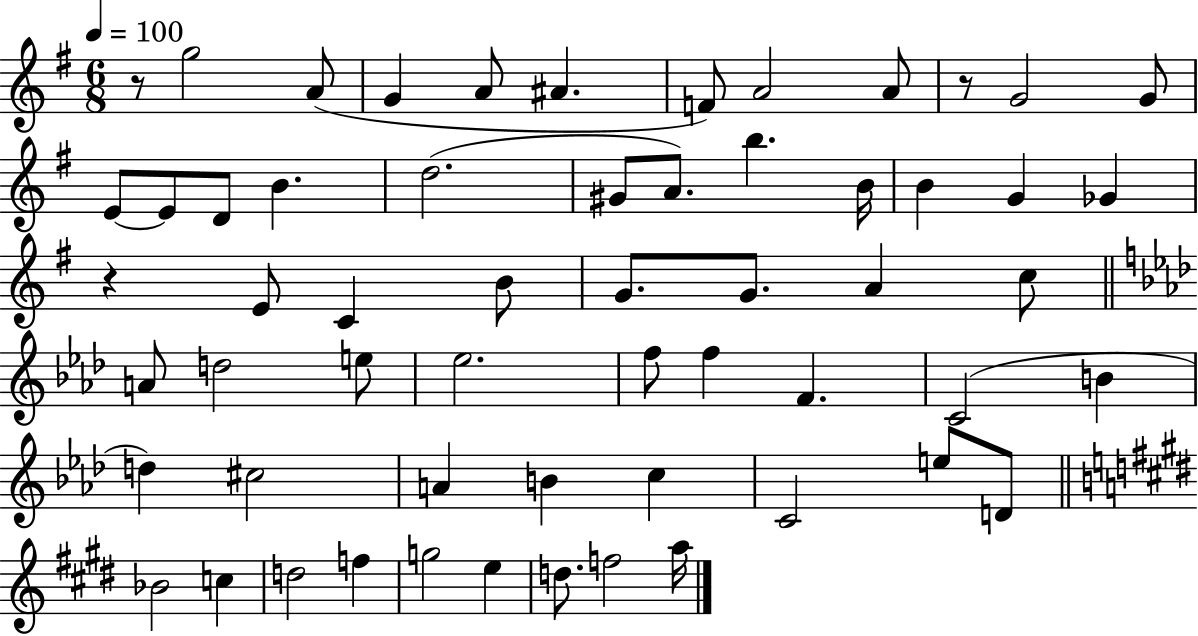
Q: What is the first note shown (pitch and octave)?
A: G5